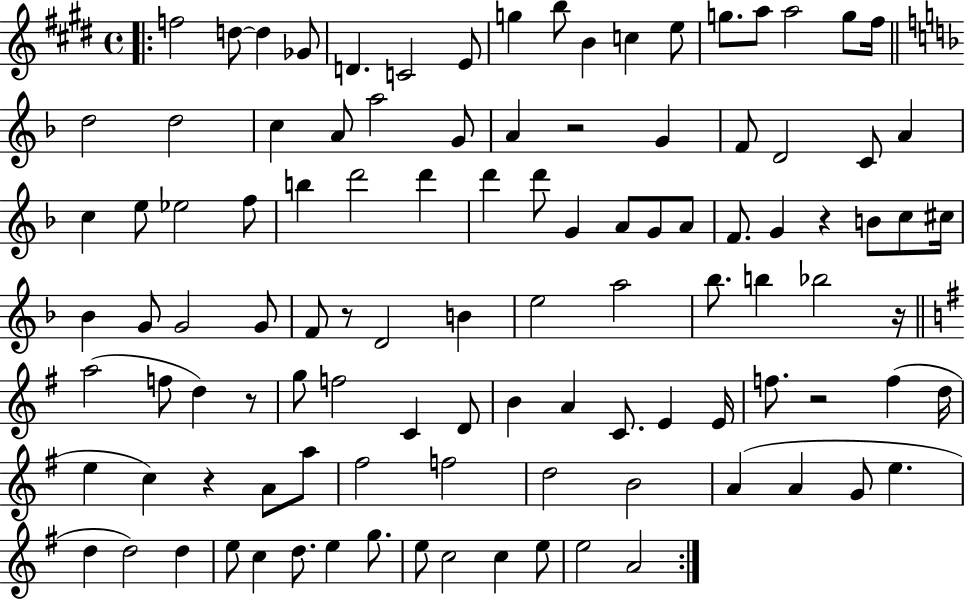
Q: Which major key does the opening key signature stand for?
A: E major